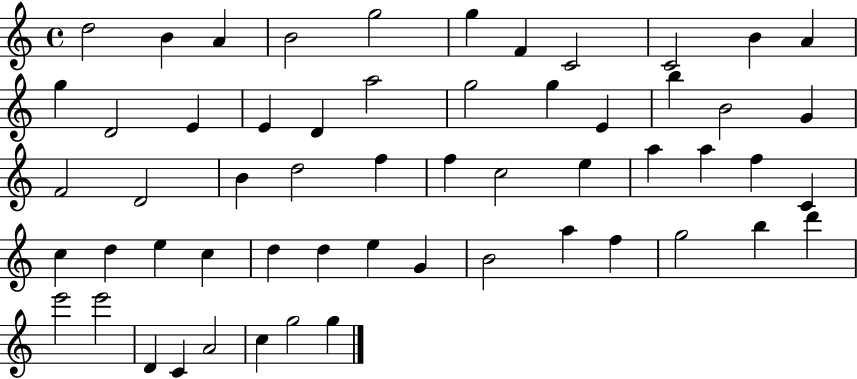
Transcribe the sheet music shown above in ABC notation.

X:1
T:
M:C
L:1/8
K:C
d4 B2 A2 | B4 g4 | g2 F2 C4 | C4 B2 A2 |
g2 D4 E2 | E2 D2 a4 | g4 g2 E2 | b2 B4 G2 |
F4 D4 | B2 d4 f2 | f2 c4 e2 | a2 a2 f2 C2 |
c2 d2 e2 c2 | d2 d2 e2 G2 | B4 a2 f2 | g4 b2 d'2 |
e'4 e'4 | D2 C2 A4 | c2 g4 g2 |]